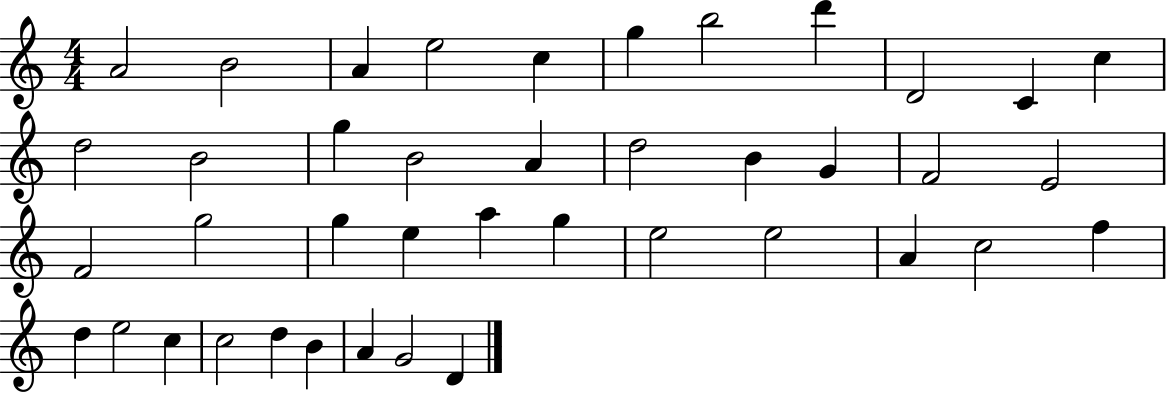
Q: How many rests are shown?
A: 0